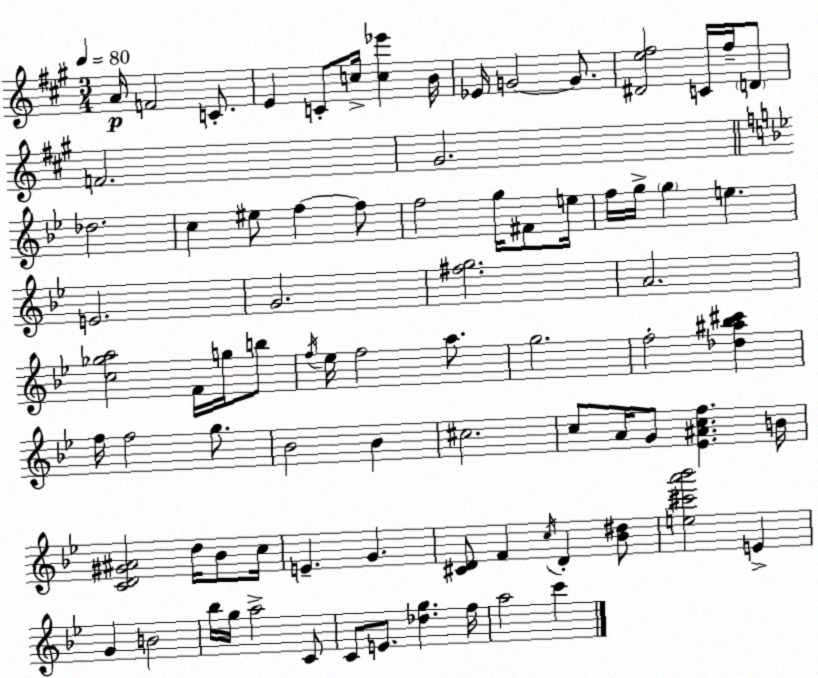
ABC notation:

X:1
T:
M:3/4
L:1/8
Q:1/4=80
K:A
!p!A/2 =F4 .=C3/2 | E2 .=C !accent!=c/2 [=c_e']2 B/2 | _E/2 =G4- =G3/2 | [^Def]4 =C/2 !tenuto!f/2 =D |
=F6 | G6 ||
K:Bb
_d6 | c2 ^e f2- f | f4 g/2 ^F =e/2 | f/2 !accent!g/2 g2 =e3 |
=E6 | G6 | [^fg]6 | A6 |
[c_ga]4 F/2 =g/2 =b | {/f/2} e/2 f4 a3/2 | g6 | .f4 [_d^ab^c']2 |
f/2 f4 g3/2 | B4 B2 | ^c6 | c A/2 G [E^Acf]3 =B/2 |
[CD^G^A]4 d/2 B c/2 | !tenuto!=E3 G3 | [^CD] F2 {/=c/2} .D2 [B^d] | [=e^c'a'b']4 !accent!=E2 |
G2 =B4 | b/2 g/2 !accent!a4 C | C =E3/2 [_dg]3 f/2 | a4 c'2 |]